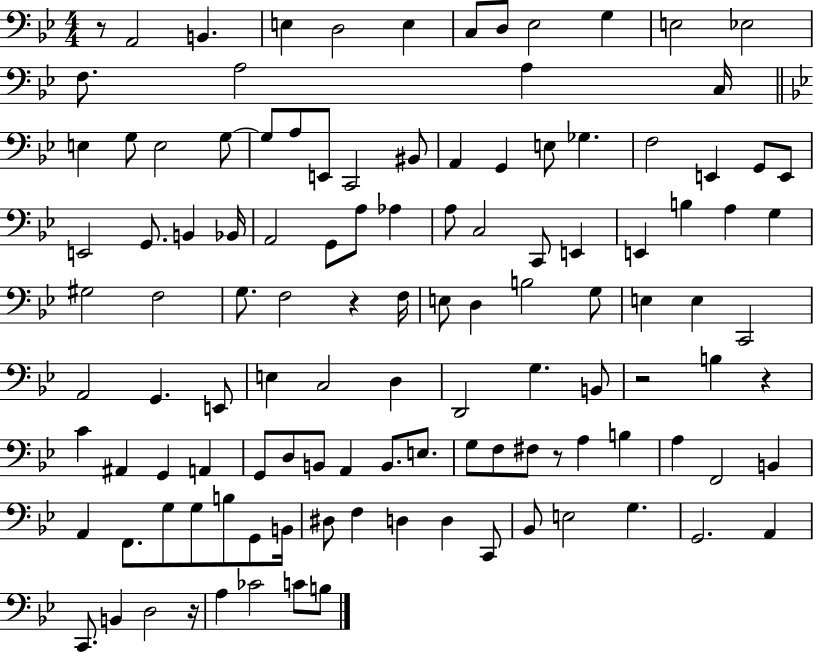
R/e A2/h B2/q. E3/q D3/h E3/q C3/e D3/e Eb3/h G3/q E3/h Eb3/h F3/e. A3/h A3/q C3/s E3/q G3/e E3/h G3/e G3/e A3/e E2/e C2/h B#2/e A2/q G2/q E3/e Gb3/q. F3/h E2/q G2/e E2/e E2/h G2/e. B2/q Bb2/s A2/h G2/e A3/e Ab3/q A3/e C3/h C2/e E2/q E2/q B3/q A3/q G3/q G#3/h F3/h G3/e. F3/h R/q F3/s E3/e D3/q B3/h G3/e E3/q E3/q C2/h A2/h G2/q. E2/e E3/q C3/h D3/q D2/h G3/q. B2/e R/h B3/q R/q C4/q A#2/q G2/q A2/q G2/e D3/e B2/e A2/q B2/e. E3/e. G3/e F3/e F#3/e R/e A3/q B3/q A3/q F2/h B2/q A2/q F2/e. G3/e G3/e B3/e G2/e B2/s D#3/e F3/q D3/q D3/q C2/e Bb2/e E3/h G3/q. G2/h. A2/q C2/e. B2/q D3/h R/s A3/q Cb4/h C4/e B3/e